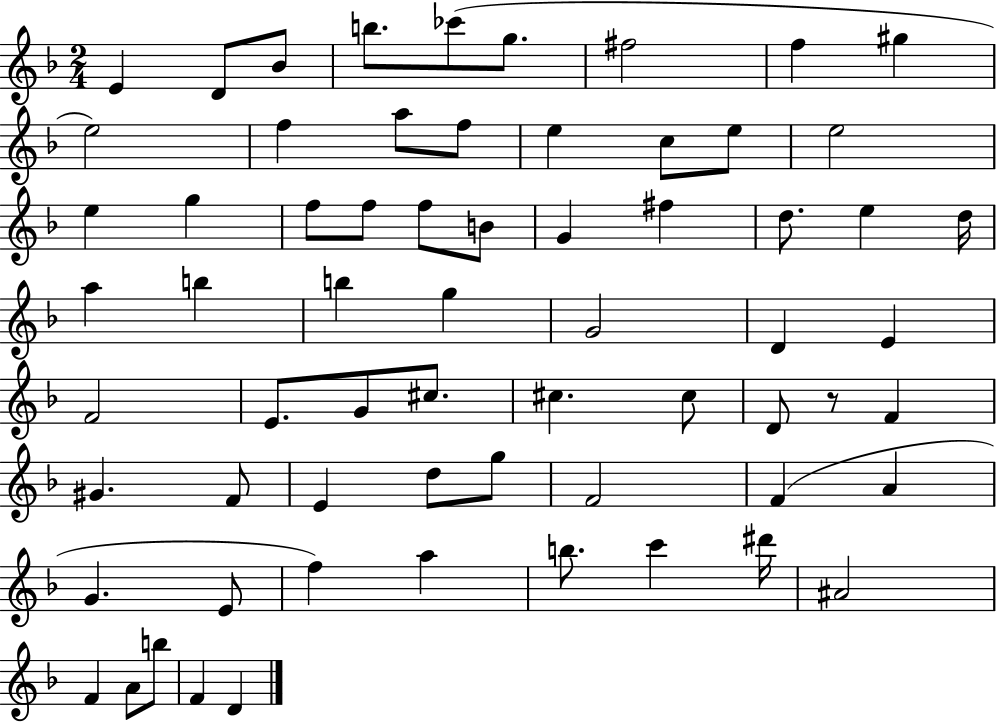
E4/q D4/e Bb4/e B5/e. Cb6/e G5/e. F#5/h F5/q G#5/q E5/h F5/q A5/e F5/e E5/q C5/e E5/e E5/h E5/q G5/q F5/e F5/e F5/e B4/e G4/q F#5/q D5/e. E5/q D5/s A5/q B5/q B5/q G5/q G4/h D4/q E4/q F4/h E4/e. G4/e C#5/e. C#5/q. C#5/e D4/e R/e F4/q G#4/q. F4/e E4/q D5/e G5/e F4/h F4/q A4/q G4/q. E4/e F5/q A5/q B5/e. C6/q D#6/s A#4/h F4/q A4/e B5/e F4/q D4/q